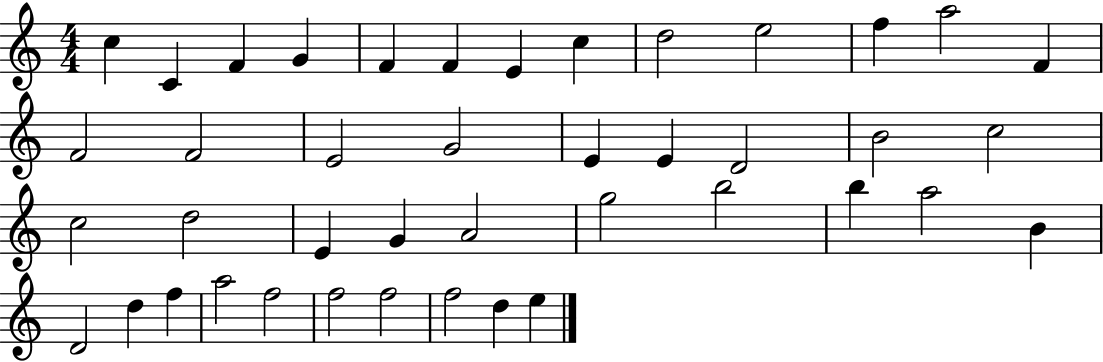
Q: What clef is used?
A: treble